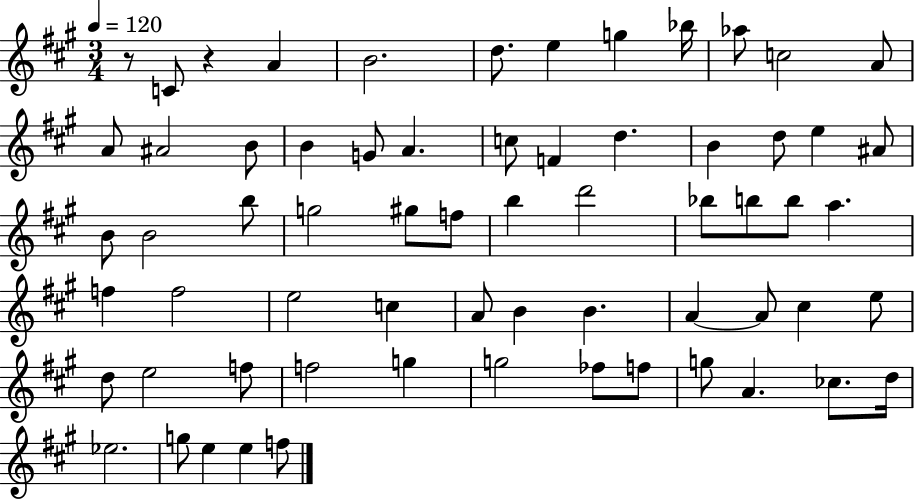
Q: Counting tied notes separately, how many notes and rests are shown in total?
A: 65